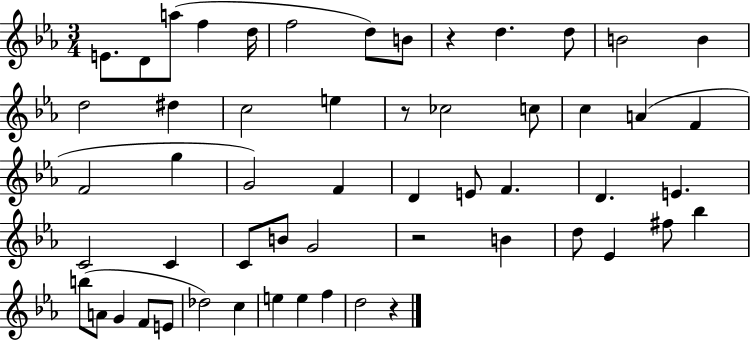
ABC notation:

X:1
T:
M:3/4
L:1/8
K:Eb
=E3/2 D (=a f2 d/2 | f4 d) =B | z2 d3 d | =B4 =B2 |
d4 ^d2 | c4 =e2 | z _c4 =c | c2 (=A2 F2 |
F4 g2 | G4) F2 | D2 =E F3 | D3 =E3 |
C4 C2 | C =B G4 | z4 =B2 | d E2 ^f b2 |
(=b =A G2 F =E | _d4) c2 | =e2 =e2 f2 | d4 z2 |]